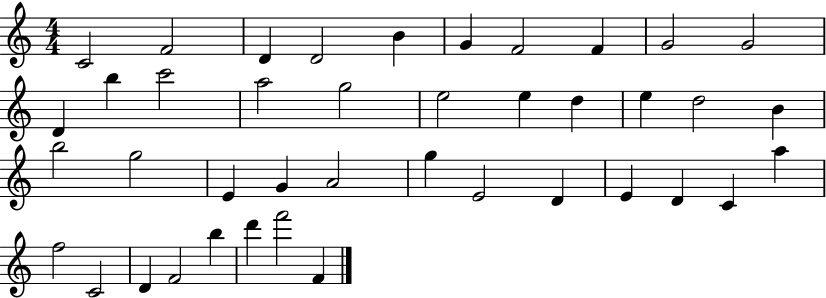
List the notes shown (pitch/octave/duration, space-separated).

C4/h F4/h D4/q D4/h B4/q G4/q F4/h F4/q G4/h G4/h D4/q B5/q C6/h A5/h G5/h E5/h E5/q D5/q E5/q D5/h B4/q B5/h G5/h E4/q G4/q A4/h G5/q E4/h D4/q E4/q D4/q C4/q A5/q F5/h C4/h D4/q F4/h B5/q D6/q F6/h F4/q